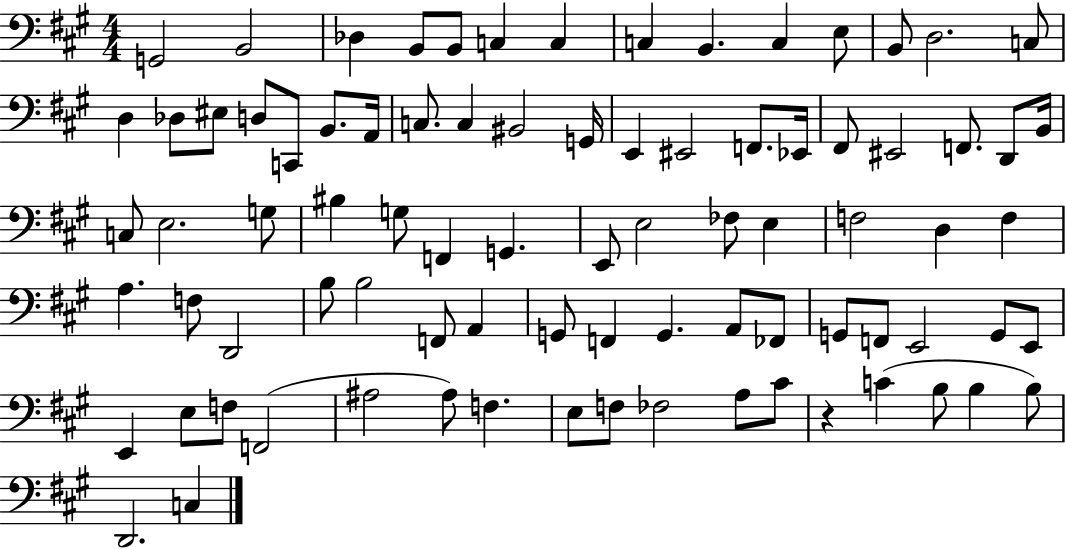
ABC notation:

X:1
T:
M:4/4
L:1/8
K:A clef=bass
=G,,4 B,,4 | _D,2 B,, B,, =C,2 =C,2 | =C,2 B,,3 =C,2 E, | B,, D,6 =C, |
D,2 _D, ^E, =D, =C,, B,,3/2 A,,/2 | =C,3/2 =C,2 ^B,,4 =G,,/2 | E,,2 ^E,,4 =F,,3/2 _E,,/2 | F,, ^E,,4 =F,,3/2 D,, B,,/2 |
=C, E,6 =G, | ^B,2 =G, =F,,2 =G,,3 | E,, E,4 _F, E,2 | =F,4 D,2 =F,2 |
A,3 =F, D,,4 | B, B,4 =F,, A,,2 | =G,, =F,,2 =G,,3 A,, _F,, | =G,, =F,, E,,4 =G,, E,, |
E,,2 E, =F, (=F,,4 | ^A,4 ^A,) =F,3 | E, =F, _F,4 A, C | z2 (=C2 B, B,2 B,) |
D,,6 =C,2 |]